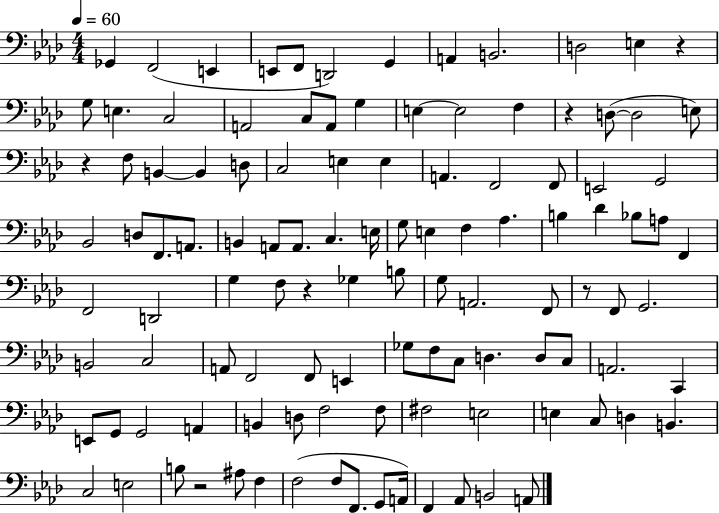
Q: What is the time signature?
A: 4/4